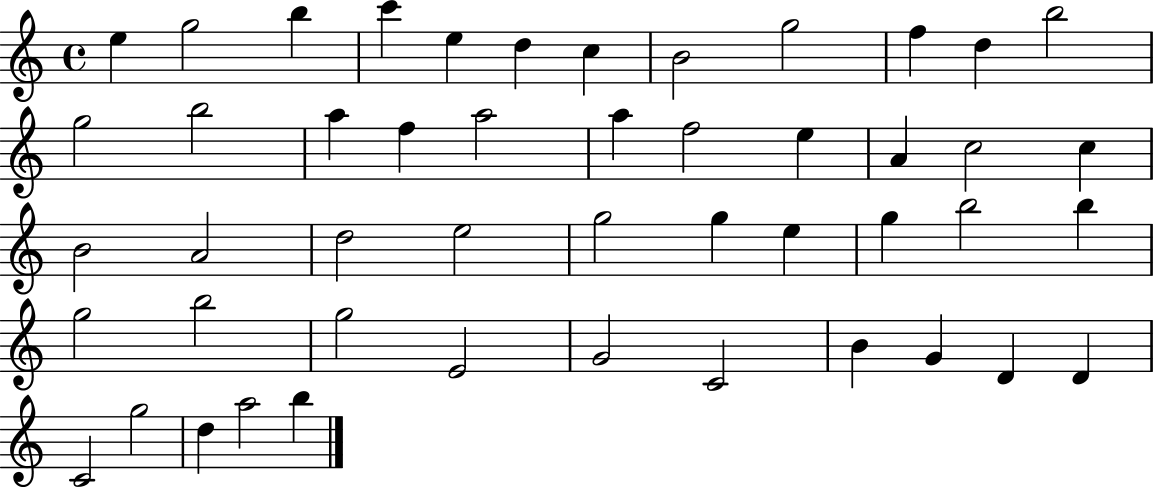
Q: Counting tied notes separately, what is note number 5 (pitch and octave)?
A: E5